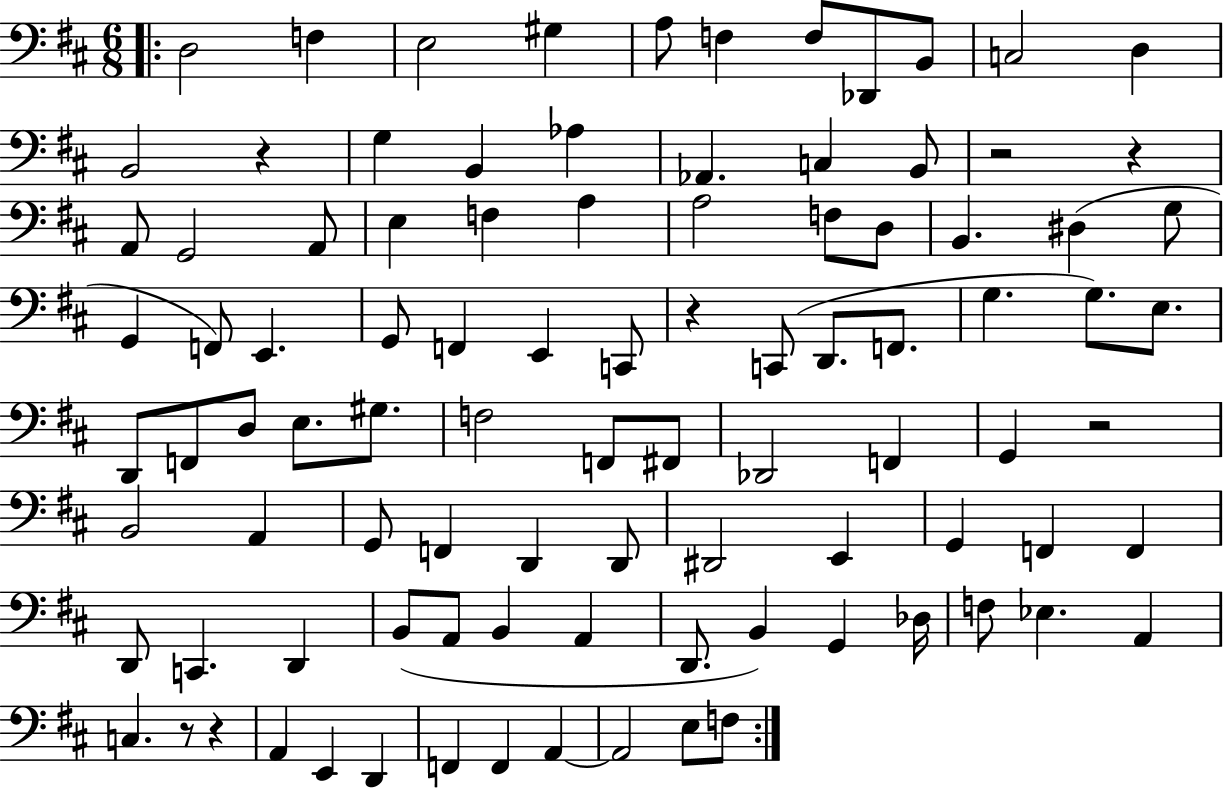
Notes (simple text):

D3/h F3/q E3/h G#3/q A3/e F3/q F3/e Db2/e B2/e C3/h D3/q B2/h R/q G3/q B2/q Ab3/q Ab2/q. C3/q B2/e R/h R/q A2/e G2/h A2/e E3/q F3/q A3/q A3/h F3/e D3/e B2/q. D#3/q G3/e G2/q F2/e E2/q. G2/e F2/q E2/q C2/e R/q C2/e D2/e. F2/e. G3/q. G3/e. E3/e. D2/e F2/e D3/e E3/e. G#3/e. F3/h F2/e F#2/e Db2/h F2/q G2/q R/h B2/h A2/q G2/e F2/q D2/q D2/e D#2/h E2/q G2/q F2/q F2/q D2/e C2/q. D2/q B2/e A2/e B2/q A2/q D2/e. B2/q G2/q Db3/s F3/e Eb3/q. A2/q C3/q. R/e R/q A2/q E2/q D2/q F2/q F2/q A2/q A2/h E3/e F3/e